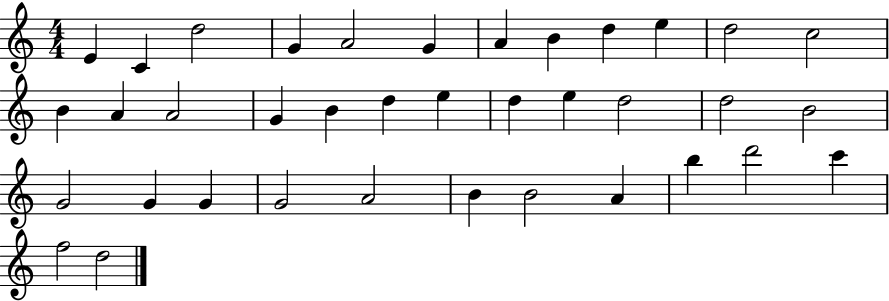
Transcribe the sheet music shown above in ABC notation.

X:1
T:
M:4/4
L:1/8
K:C
E2 C2 d4 | G2 A4 G2 | A2 B2 d2 e2 | d4 c4 |
B2 A2 A4 | G2 B2 d2 e2 | d2 e2 d4 | d4 B4 |
G4 G2 G2 | G4 A4 | B2 B4 A2 | b2 d'4 c'2 |
f4 d4 |]